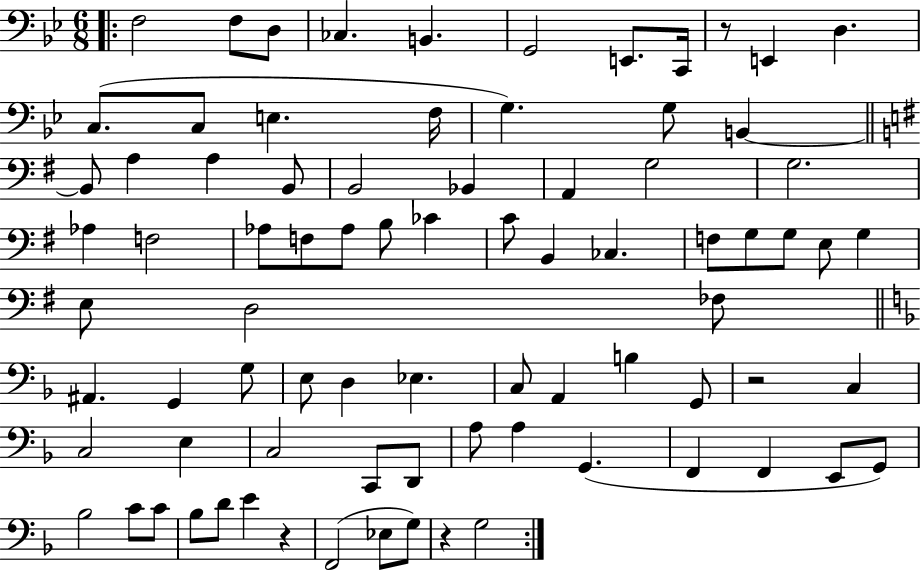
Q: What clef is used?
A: bass